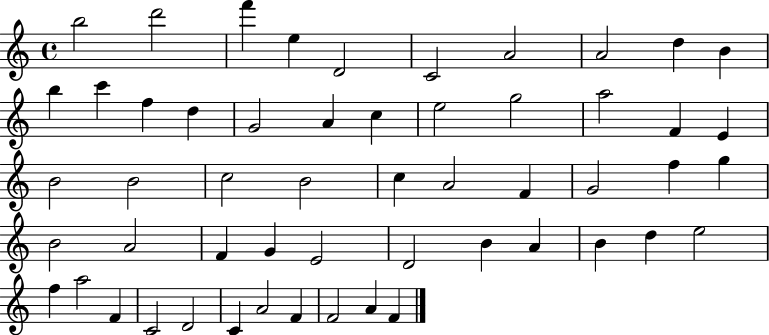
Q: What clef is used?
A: treble